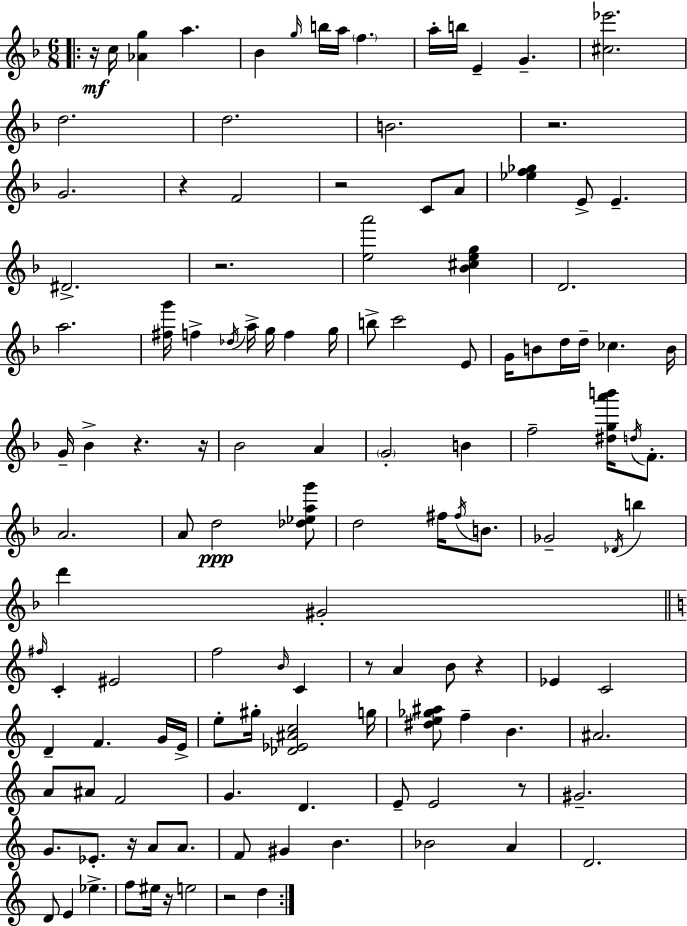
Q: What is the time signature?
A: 6/8